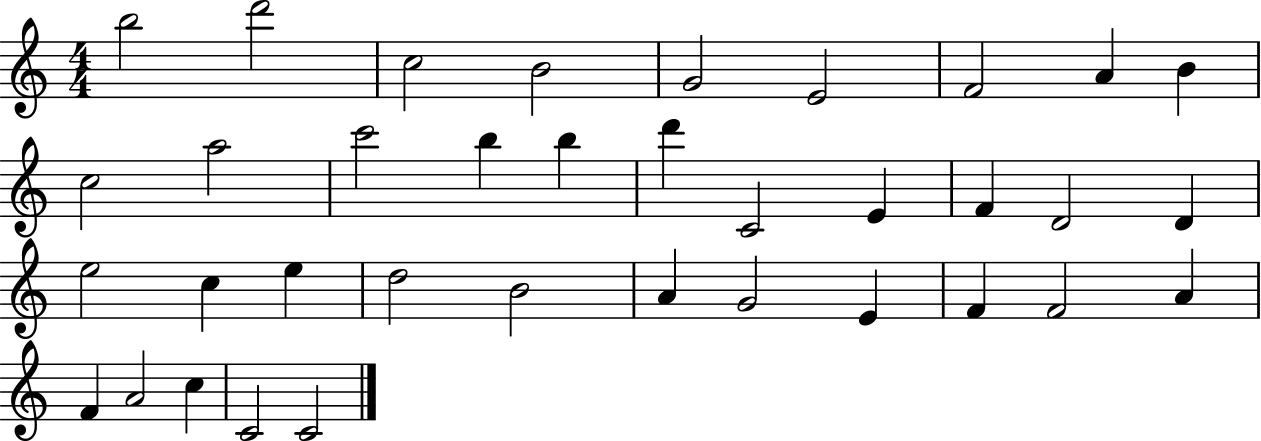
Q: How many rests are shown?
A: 0